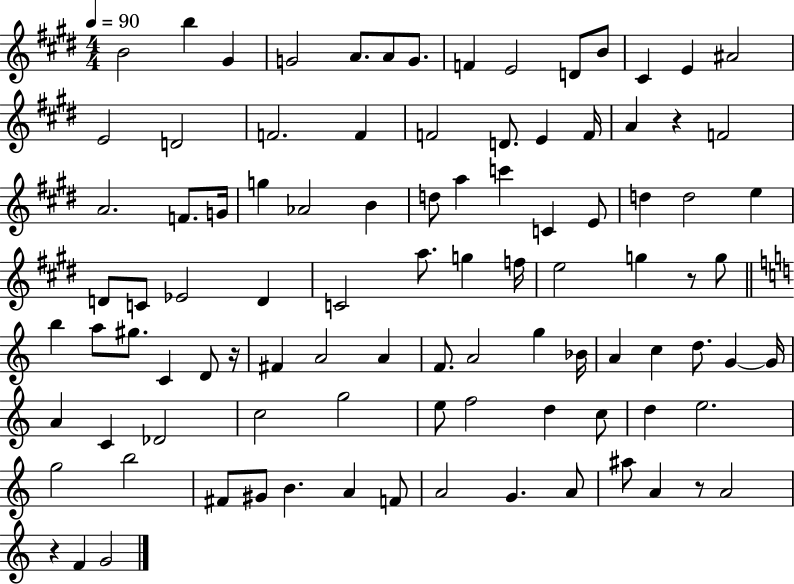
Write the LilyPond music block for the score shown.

{
  \clef treble
  \numericTimeSignature
  \time 4/4
  \key e \major
  \tempo 4 = 90
  b'2 b''4 gis'4 | g'2 a'8. a'8 g'8. | f'4 e'2 d'8 b'8 | cis'4 e'4 ais'2 | \break e'2 d'2 | f'2. f'4 | f'2 d'8. e'4 f'16 | a'4 r4 f'2 | \break a'2. f'8. g'16 | g''4 aes'2 b'4 | d''8 a''4 c'''4 c'4 e'8 | d''4 d''2 e''4 | \break d'8 c'8 ees'2 d'4 | c'2 a''8. g''4 f''16 | e''2 g''4 r8 g''8 | \bar "||" \break \key c \major b''4 a''8 gis''8. c'4 d'8 r16 | fis'4 a'2 a'4 | f'8. a'2 g''4 bes'16 | a'4 c''4 d''8. g'4~ g'16 | \break a'4 c'4 des'2 | c''2 g''2 | e''8 f''2 d''4 c''8 | d''4 e''2. | \break g''2 b''2 | fis'8 gis'8 b'4. a'4 f'8 | a'2 g'4. a'8 | ais''8 a'4 r8 a'2 | \break r4 f'4 g'2 | \bar "|."
}